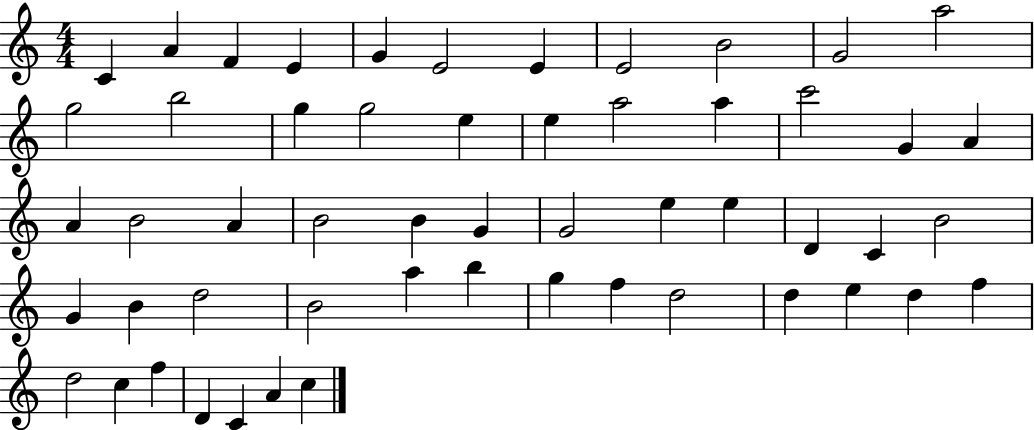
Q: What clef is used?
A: treble